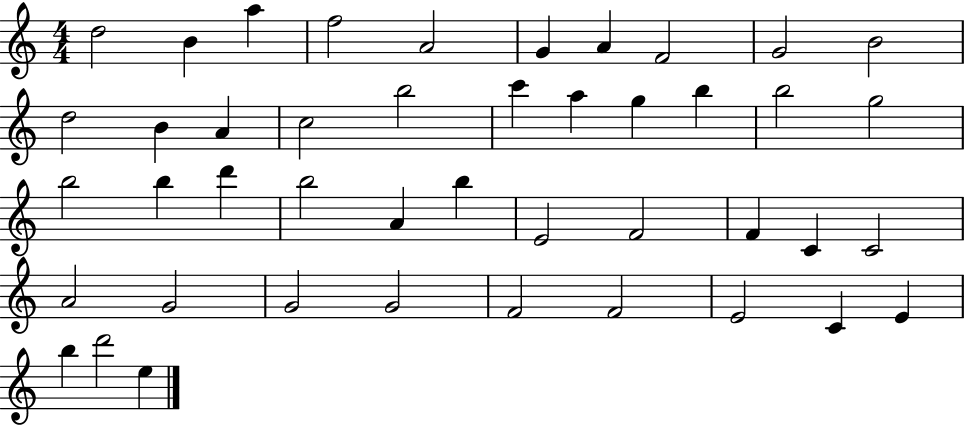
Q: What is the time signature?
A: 4/4